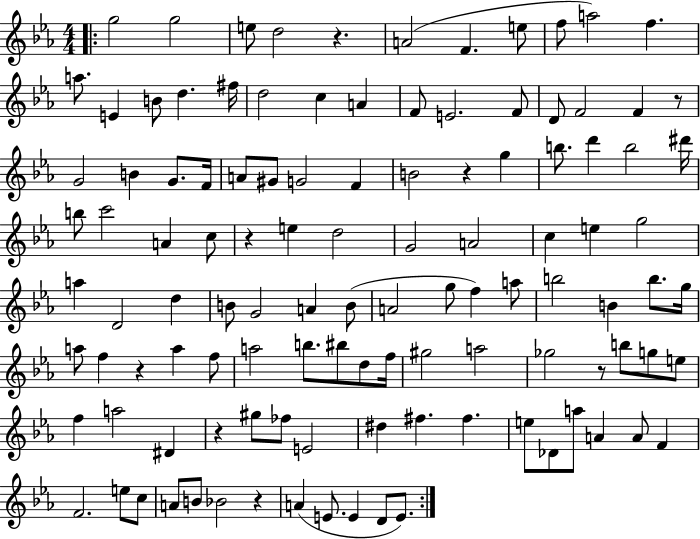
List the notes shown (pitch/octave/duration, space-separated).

G5/h G5/h E5/e D5/h R/q. A4/h F4/q. E5/e F5/e A5/h F5/q. A5/e. E4/q B4/e D5/q. F#5/s D5/h C5/q A4/q F4/e E4/h. F4/e D4/e F4/h F4/q R/e G4/h B4/q G4/e. F4/s A4/e G#4/e G4/h F4/q B4/h R/q G5/q B5/e. D6/q B5/h D#6/s B5/e C6/h A4/q C5/e R/q E5/q D5/h G4/h A4/h C5/q E5/q G5/h A5/q D4/h D5/q B4/e G4/h A4/q B4/e A4/h G5/e F5/q A5/e B5/h B4/q B5/e. G5/s A5/e F5/q R/q A5/q F5/e A5/h B5/e. B#5/e D5/e F5/s G#5/h A5/h Gb5/h R/e B5/e G5/e E5/e F5/q A5/h D#4/q R/q G#5/e Fb5/e E4/h D#5/q F#5/q. F#5/q. E5/e Db4/e A5/e A4/q A4/e F4/q F4/h. E5/e C5/e A4/e B4/e Bb4/h R/q A4/q E4/e. E4/q D4/e E4/e.